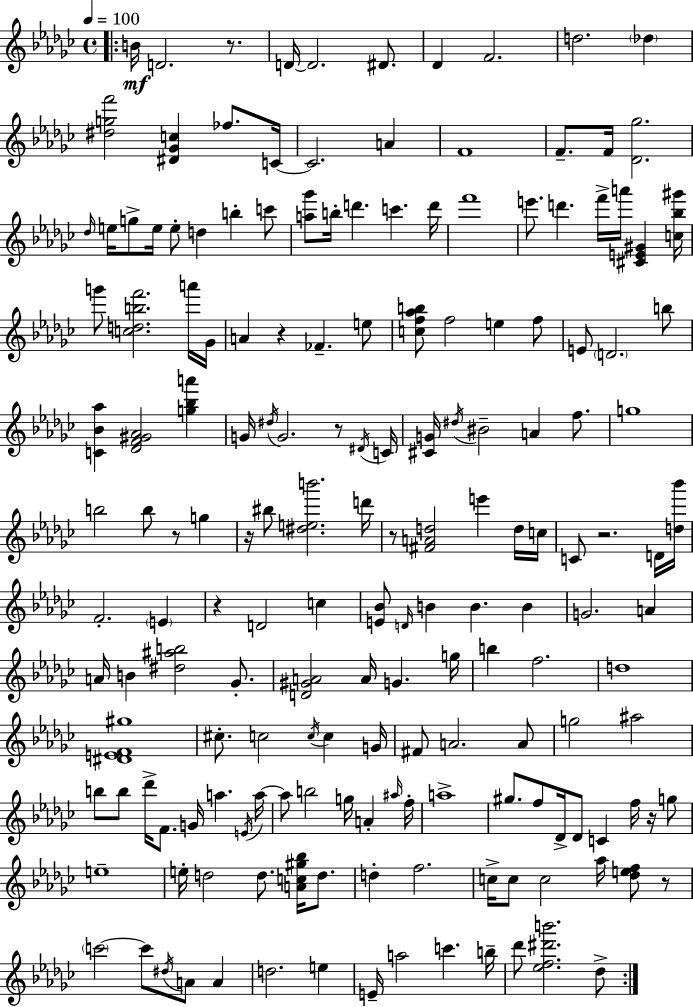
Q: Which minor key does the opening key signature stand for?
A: Eb minor